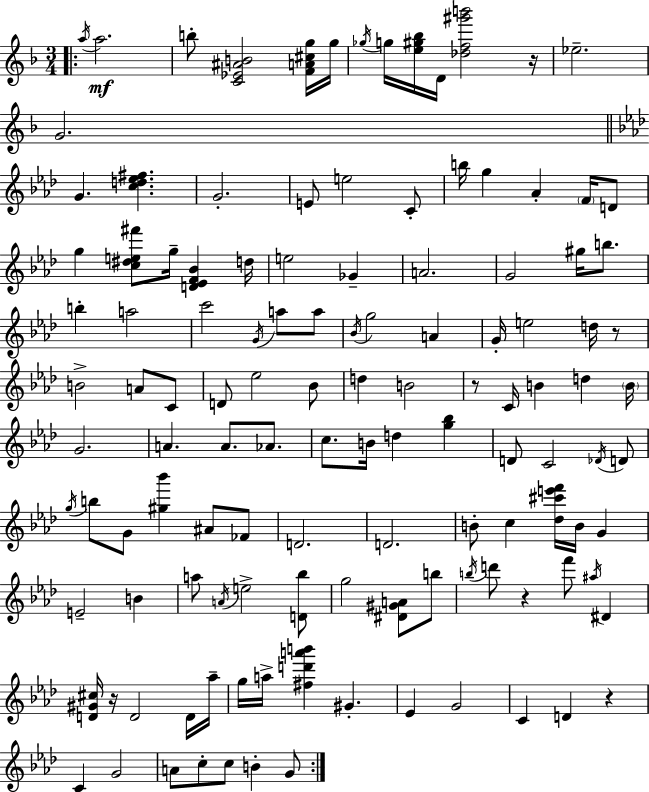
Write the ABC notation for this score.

X:1
T:
M:3/4
L:1/8
K:Dm
|: {/a/2} !mf!a6 | .=b [C_E^A=B]4 [F=A^cg]/2 g/2 | {/_g/2} =g/2 [e^gb]/2 D/2 [_df^g'=b']4 z/2 | !tenuto!_e6 |
G6 ||
K:Ab
G3 [c=de^f]3 | .G6 | =E =e4 .C | =b/2 g2 .A2 F/2 =D |
g2 [c^d=e^f'] !tenuto!g/2 [=D_E=FB]2 =d/2 | =e4 !tenuto!_G2 | =A6 | G4 ^g/2 =b3/2 |
.=b2 =a4 | c'4 {/G/2} =a =a | {/B/2} g4 =A2 | .G/2 =e4 =d/2 z |
!accent!=B4 =A C | =D e4 B | =d2 =B4 | z C/2 =B2 =d2 =B/2 |
G6 | =A3 =A3/2 _A3/2 | c3/2 =B/2 =d2 [g_b]2 | =D C4 {/_D/2} =D |
{/g/2} =b G [^g_b']2 ^A _F | =D6 | =D6 | .=B c2 [d^c'=e'f']/2 =B/2 G2 |
!tenuto!=E4 =B2 | =a {/=A/2} !accent!=e4 [=Db] | g4 [^D^G=A] =b | {/=b/2} =d' z2 f' {/^a/2} ^D2 |
[=D^G^c]/2 z/2 =D4 =D/2 !tenuto!a/2 | g/2 !accent!=a/2 [^f=d'=a'=b']2 .^G3 | E2 G4 | C2 =D2 z2 |
C2 G4 | =A .c c .=B2 G :|